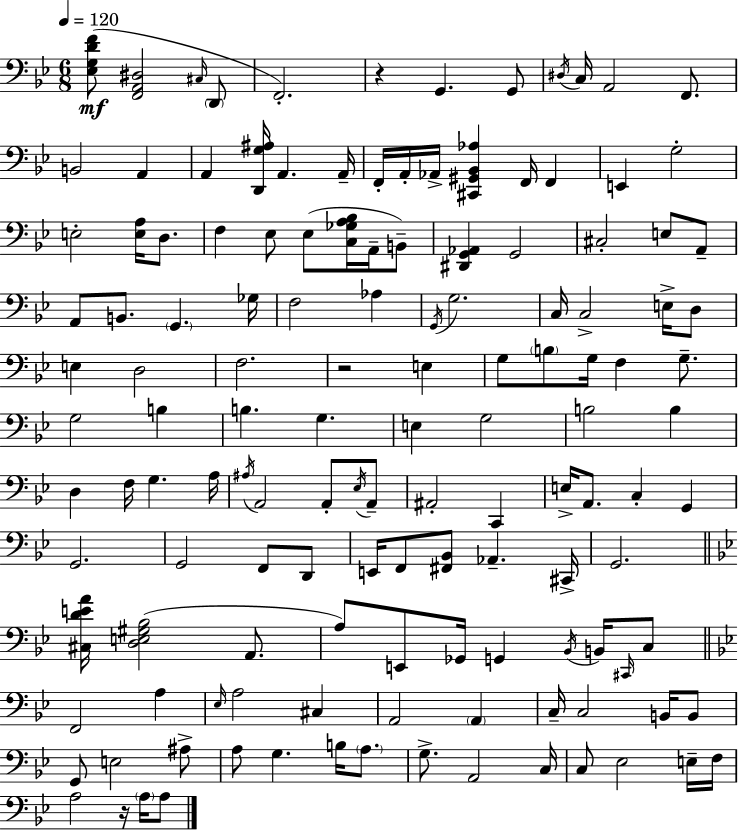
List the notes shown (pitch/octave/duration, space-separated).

[Eb3,G3,D4,F4]/e [F2,A2,D#3]/h {C#3/s} D2/e F2/h. R/q G2/q. G2/e {D#3/s} C3/s A2/h F2/e. B2/h A2/q A2/q [D2,G3,A#3]/s A2/q. A2/s F2/s A2/s Ab2/s [C#2,G#2,Bb2,Ab3]/q F2/s F2/q E2/q G3/h E3/h [E3,A3]/s D3/e. F3/q Eb3/e Eb3/e [C3,Gb3,A3,Bb3]/s A2/s B2/e [D#2,G2,Ab2]/q G2/h C#3/h E3/e A2/e A2/e B2/e. G2/q. Gb3/s F3/h Ab3/q {G2/s} G3/h. C3/s C3/h E3/s D3/e E3/q D3/h F3/h. R/h E3/q G3/e B3/e G3/s F3/q G3/e. G3/h B3/q B3/q. G3/q. E3/q G3/h B3/h B3/q D3/q F3/s G3/q. A3/s {A#3/s} A2/h A2/e {Eb3/s} A2/e A#2/h C2/q E3/s A2/e. C3/q G2/q G2/h. G2/h F2/e D2/e E2/s F2/e [F#2,Bb2]/e Ab2/q. C#2/s G2/h. [C#3,D4,E4,A4]/s [D3,E3,G#3,Bb3]/h A2/e. A3/e E2/e Gb2/s G2/q {Bb2/s} B2/s {C#2/s} C3/e F2/h A3/q {Eb3/s} A3/h C#3/q A2/h A2/q C3/s C3/h B2/s B2/e G2/e E3/h A#3/e A3/e G3/q. B3/s A3/e. G3/e. A2/h C3/s C3/e Eb3/h E3/s F3/s A3/h R/s A3/s A3/e